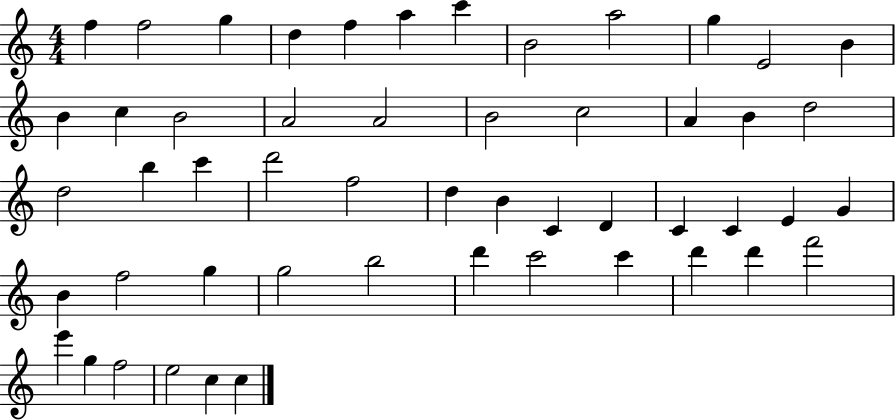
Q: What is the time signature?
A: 4/4